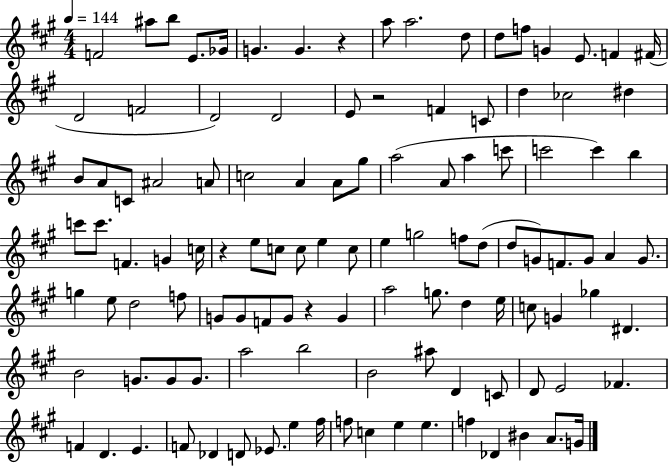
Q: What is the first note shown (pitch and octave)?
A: F4